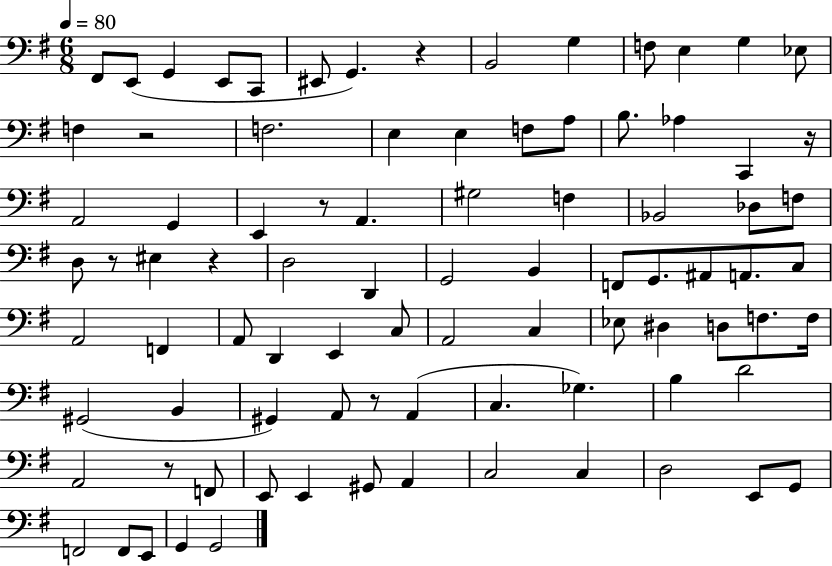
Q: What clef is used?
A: bass